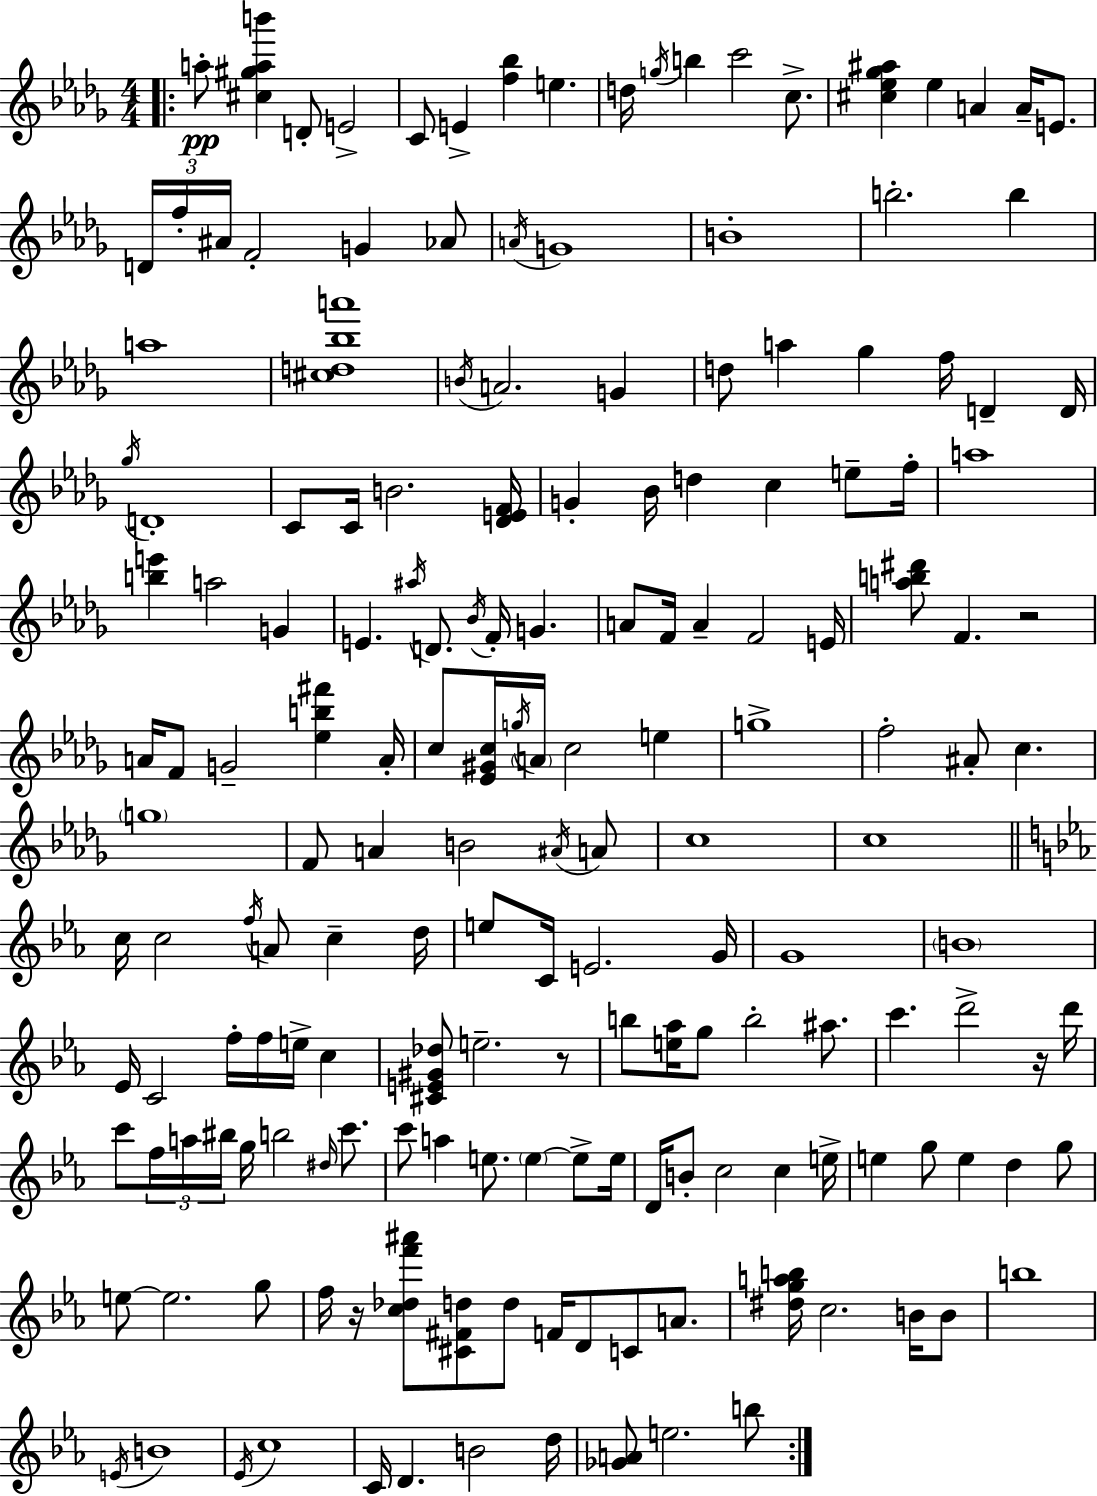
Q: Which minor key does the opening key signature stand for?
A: Bb minor